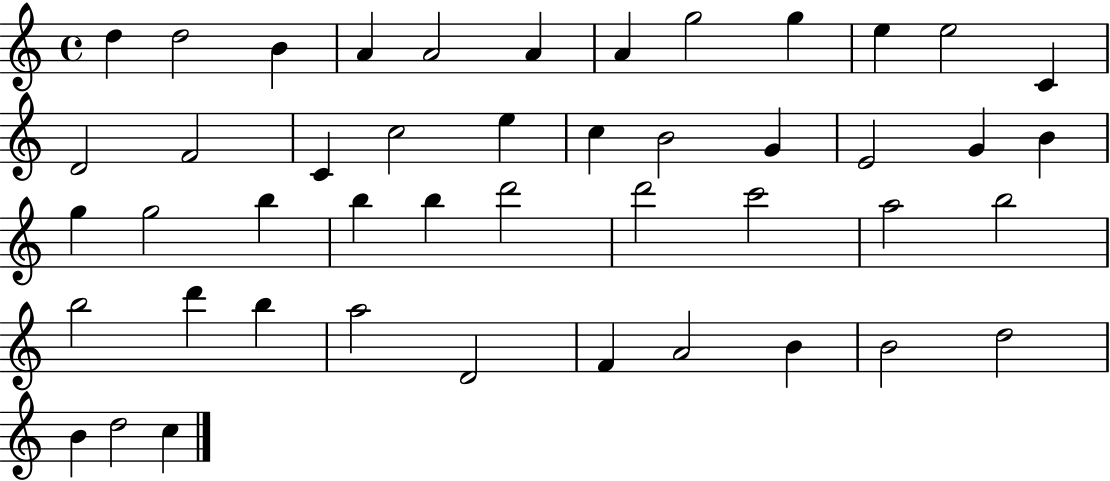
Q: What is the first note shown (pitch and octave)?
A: D5